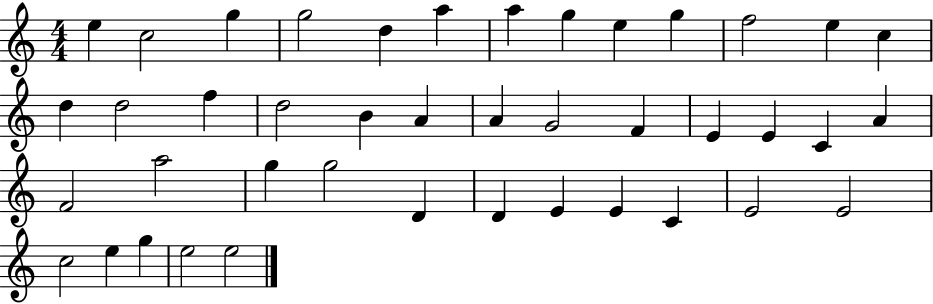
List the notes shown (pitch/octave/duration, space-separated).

E5/q C5/h G5/q G5/h D5/q A5/q A5/q G5/q E5/q G5/q F5/h E5/q C5/q D5/q D5/h F5/q D5/h B4/q A4/q A4/q G4/h F4/q E4/q E4/q C4/q A4/q F4/h A5/h G5/q G5/h D4/q D4/q E4/q E4/q C4/q E4/h E4/h C5/h E5/q G5/q E5/h E5/h